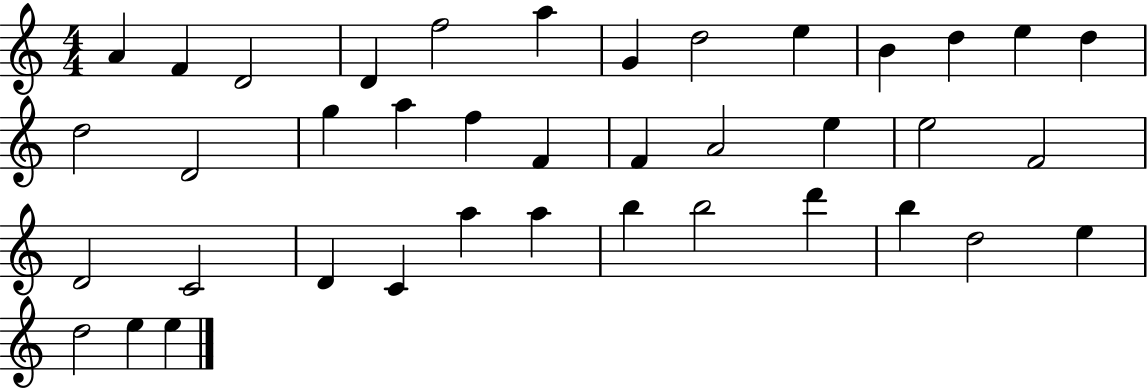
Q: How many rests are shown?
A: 0